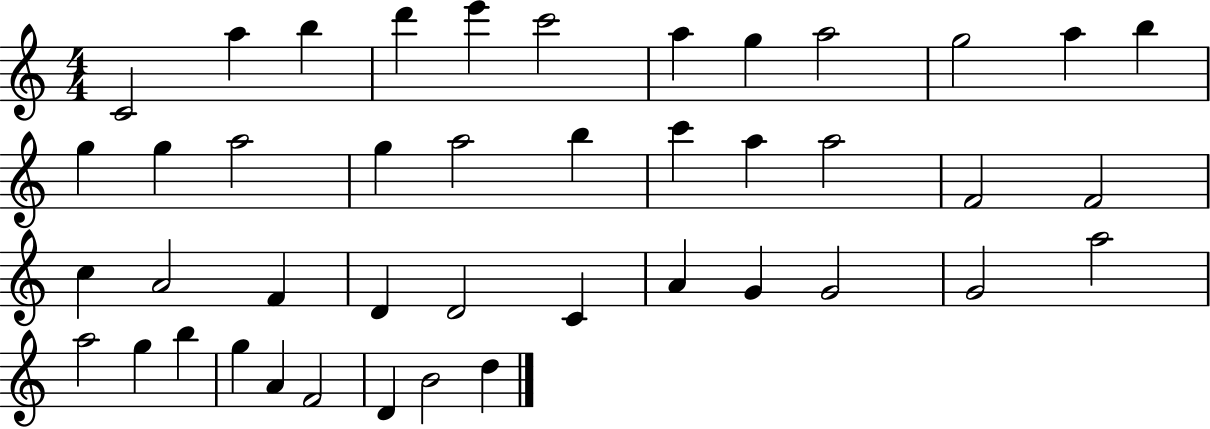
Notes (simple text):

C4/h A5/q B5/q D6/q E6/q C6/h A5/q G5/q A5/h G5/h A5/q B5/q G5/q G5/q A5/h G5/q A5/h B5/q C6/q A5/q A5/h F4/h F4/h C5/q A4/h F4/q D4/q D4/h C4/q A4/q G4/q G4/h G4/h A5/h A5/h G5/q B5/q G5/q A4/q F4/h D4/q B4/h D5/q